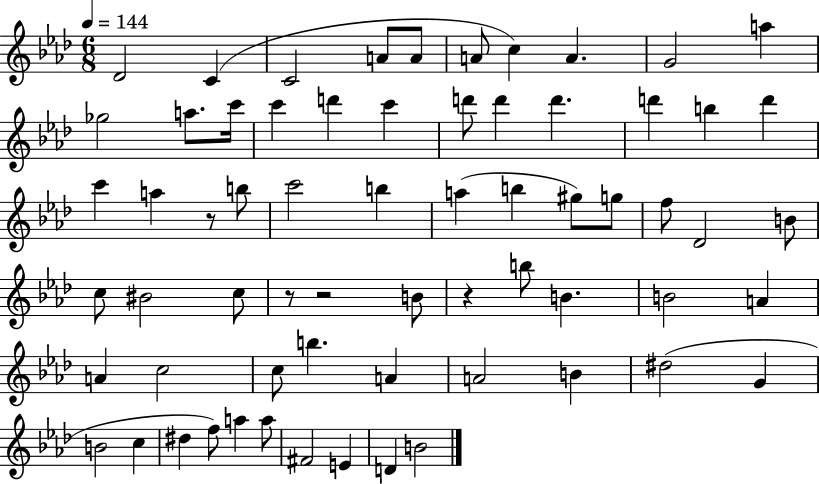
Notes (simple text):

Db4/h C4/q C4/h A4/e A4/e A4/e C5/q A4/q. G4/h A5/q Gb5/h A5/e. C6/s C6/q D6/q C6/q D6/e D6/q D6/q. D6/q B5/q D6/q C6/q A5/q R/e B5/e C6/h B5/q A5/q B5/q G#5/e G5/e F5/e Db4/h B4/e C5/e B#4/h C5/e R/e R/h B4/e R/q B5/e B4/q. B4/h A4/q A4/q C5/h C5/e B5/q. A4/q A4/h B4/q D#5/h G4/q B4/h C5/q D#5/q F5/e A5/q A5/e F#4/h E4/q D4/q B4/h